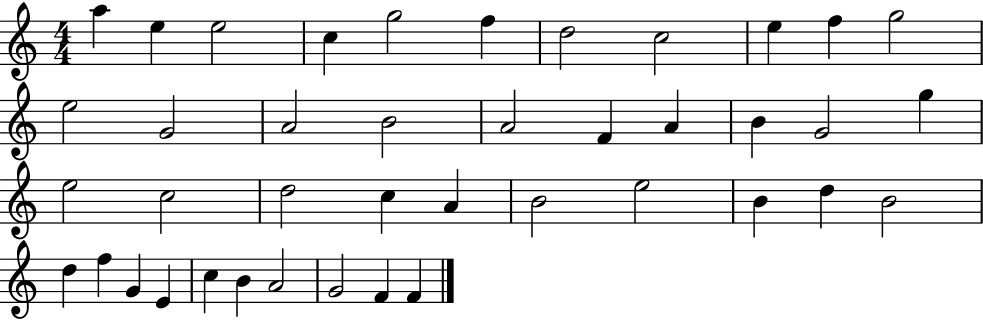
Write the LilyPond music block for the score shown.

{
  \clef treble
  \numericTimeSignature
  \time 4/4
  \key c \major
  a''4 e''4 e''2 | c''4 g''2 f''4 | d''2 c''2 | e''4 f''4 g''2 | \break e''2 g'2 | a'2 b'2 | a'2 f'4 a'4 | b'4 g'2 g''4 | \break e''2 c''2 | d''2 c''4 a'4 | b'2 e''2 | b'4 d''4 b'2 | \break d''4 f''4 g'4 e'4 | c''4 b'4 a'2 | g'2 f'4 f'4 | \bar "|."
}